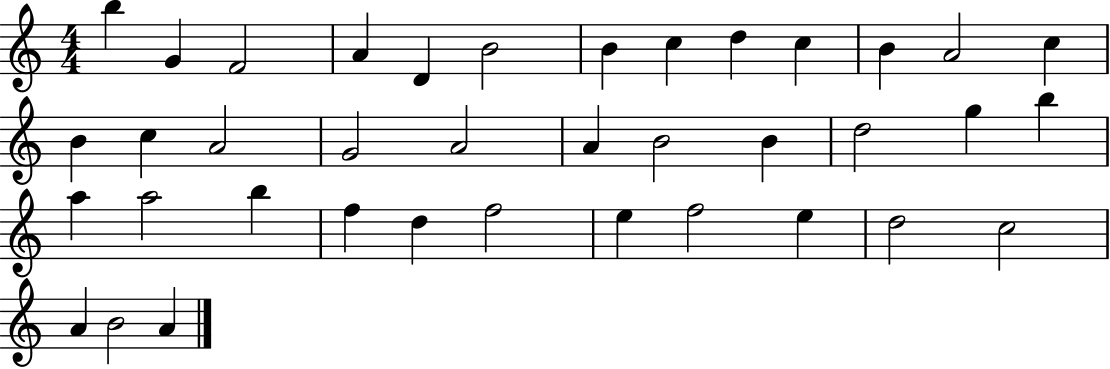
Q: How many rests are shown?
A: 0